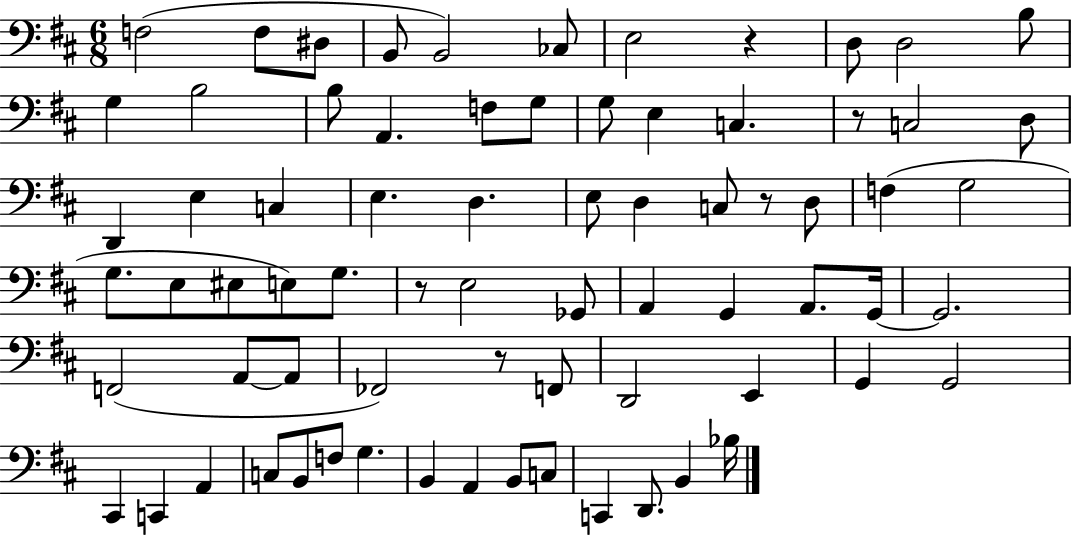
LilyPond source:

{
  \clef bass
  \numericTimeSignature
  \time 6/8
  \key d \major
  f2( f8 dis8 | b,8 b,2) ces8 | e2 r4 | d8 d2 b8 | \break g4 b2 | b8 a,4. f8 g8 | g8 e4 c4. | r8 c2 d8 | \break d,4 e4 c4 | e4. d4. | e8 d4 c8 r8 d8 | f4( g2 | \break g8. e8 eis8 e8) g8. | r8 e2 ges,8 | a,4 g,4 a,8. g,16~ | g,2. | \break f,2( a,8~ a,8 | fes,2) r8 f,8 | d,2 e,4 | g,4 g,2 | \break cis,4 c,4 a,4 | c8 b,8 f8 g4. | b,4 a,4 b,8 c8 | c,4 d,8. b,4 bes16 | \break \bar "|."
}